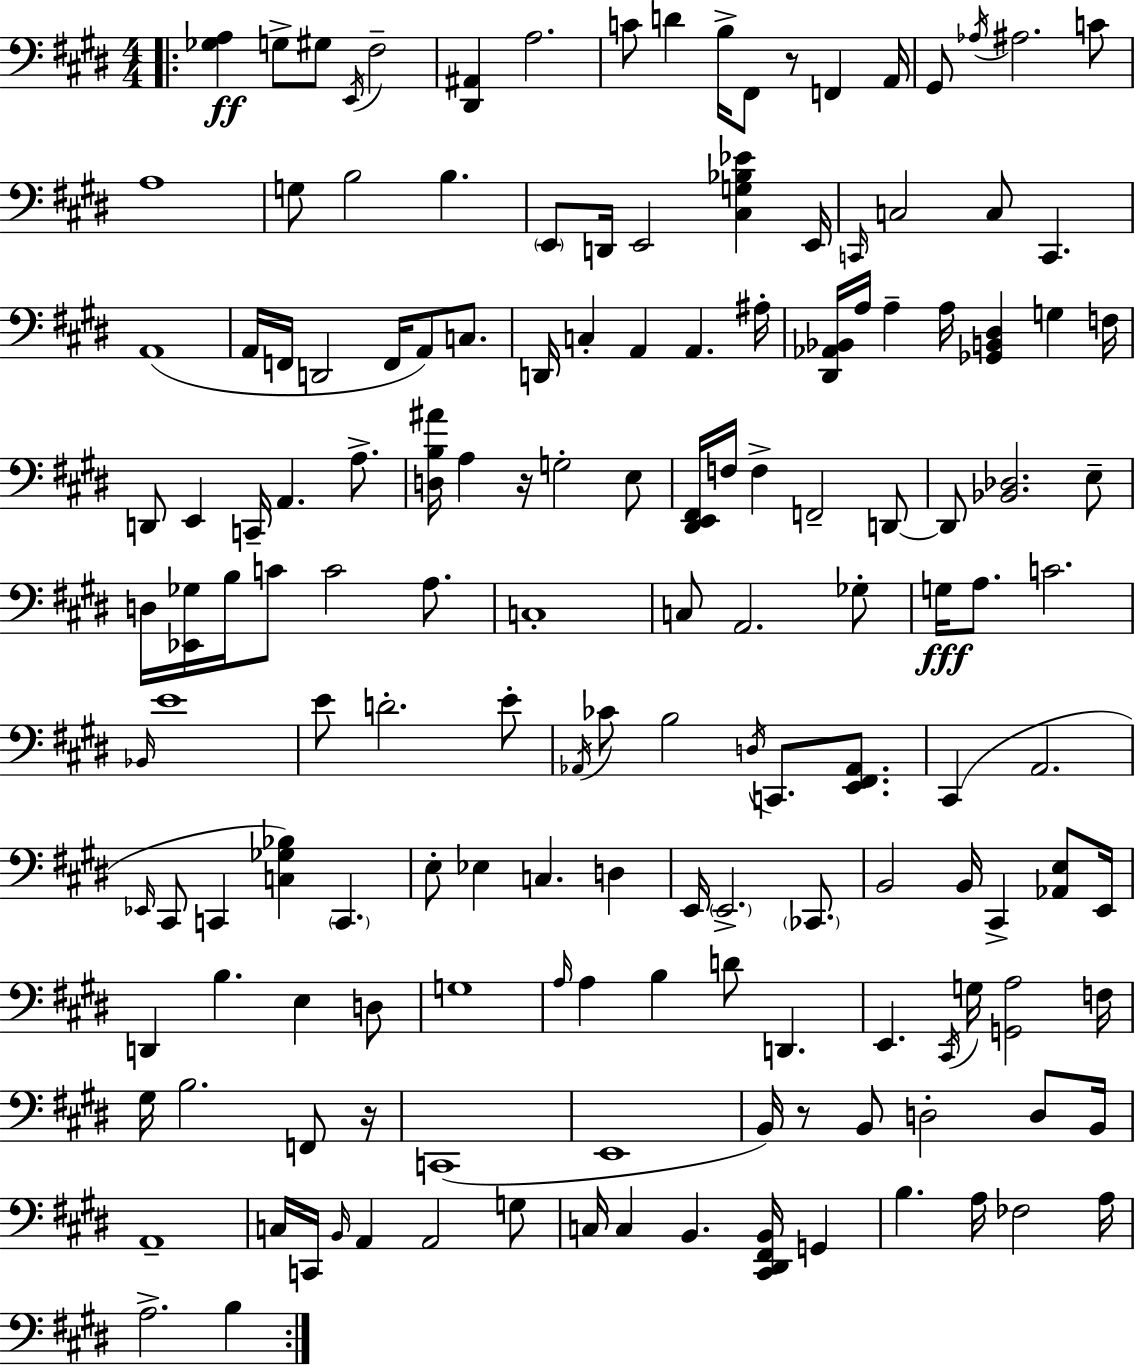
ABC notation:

X:1
T:
M:4/4
L:1/8
K:E clef=bass
|: !ff![_G,A,]2 !accent!=G, ^G, {/E,,/2} !tenuto!F,4 | [D,,^A,,]2 =A,6 | =C =D2 !accent!B,/2 F,, z =F,,2 A,,/2 | G,, {/_A,/2} ^A,6 =C |
A,8 | =G, B,4 B,3 | E,, =D,,/2 E,,4 [C,=G,_B,_E]2 =E,,/2 | {=C,,/2} =C,4 =C, =C,,3 |
(A,,8 | A,,/2 =F,,/2 =D,,4 =F,,/2 A,,) =C,3/2 | =D,,/2 .=C,2 A,,2 A,,3 .^A,/2 | [D,,_A,,_B,,]/2 =A,/2 !tenuto!=A,2 =A,/2 [_G,,=B,,D,]2 =G,2 =F,/2 |
=D,, E,,2 !tenuto!=C,,/2 A,,3 !accent!A,3/2 | [=D,B,^A]/2 =A,2 z/2 .=G,4 E, | [D,,E,,F,,]/2 =F,/2 !accent!=F,2 !tenuto!=F,,4 =D,,- | =D,, [_B,,_D,]6 !tenuto!E, |
=D,/2 [_E,,_G,]/2 B,/2 =C =C4 A,3/2 | .=C,8 | =C, A,,6 ._G, | !fff!=G,/2 A,3/2 =C6 |
{_B,,/2} E8 | E .=D6 .E | {/_A,,/2} _C B,4 {/=D,/2} =C,,3/2 [E,,F,,_A,,]3/2 | (C,,2 A,,6 |
{_E,,/2} C,, =C,,2 [=C,_G,_B,]2) =C,,3 | .E, _E,2 =C,3 =D,2 | E,,/2 !accent!E,,6 _C,,3/2 | B,,4 B,,/2 !accent!C,,2 [_A,,E,] E,,/2 |
=D,,2 B,3 E,2 =D, | =G,8 | {A,/2} A,2 B,2 =D =D,,3 | E,,3 {/C,,/2} =G,/2 [=G,,A,]4 =F,/2 |
G,/2 B,6 =F,, z/2 | (=C,,8 | E,,8 | B,,/2) z B,, .=D,4 =D, B,,/2 |
!tenuto!A,,8 | =C,/2 =C,,/2 {B,,/2} A,,2 A,,4 =G, | =C,/2 =C,2 B,,3 [^C,,D,,F,,B,,]/2 =G,,2 | B,3 A,/2 _F,4 A,/2 |
!accent!A,6 B,2 :|